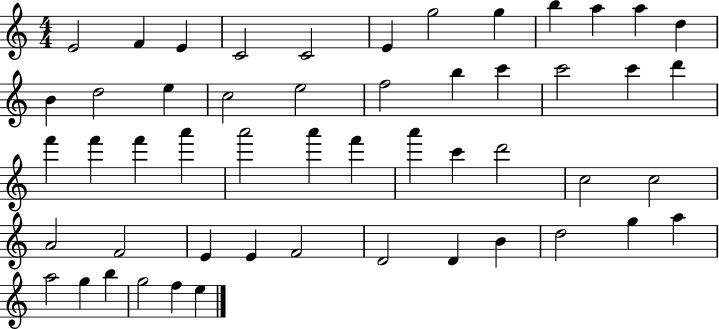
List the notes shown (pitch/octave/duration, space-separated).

E4/h F4/q E4/q C4/h C4/h E4/q G5/h G5/q B5/q A5/q A5/q D5/q B4/q D5/h E5/q C5/h E5/h F5/h B5/q C6/q C6/h C6/q D6/q F6/q F6/q F6/q A6/q A6/h A6/q F6/q A6/q C6/q D6/h C5/h C5/h A4/h F4/h E4/q E4/q F4/h D4/h D4/q B4/q D5/h G5/q A5/q A5/h G5/q B5/q G5/h F5/q E5/q